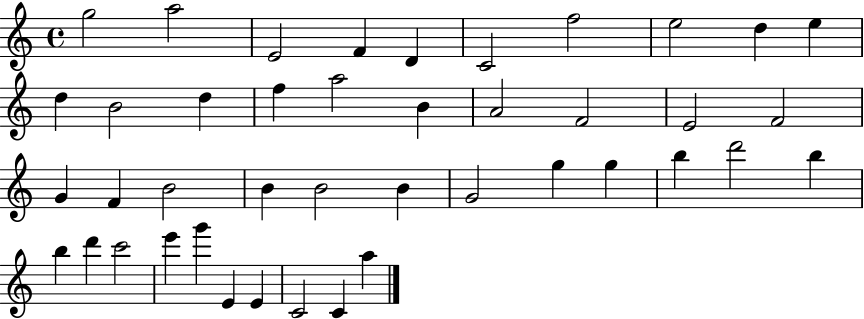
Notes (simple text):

G5/h A5/h E4/h F4/q D4/q C4/h F5/h E5/h D5/q E5/q D5/q B4/h D5/q F5/q A5/h B4/q A4/h F4/h E4/h F4/h G4/q F4/q B4/h B4/q B4/h B4/q G4/h G5/q G5/q B5/q D6/h B5/q B5/q D6/q C6/h E6/q G6/q E4/q E4/q C4/h C4/q A5/q